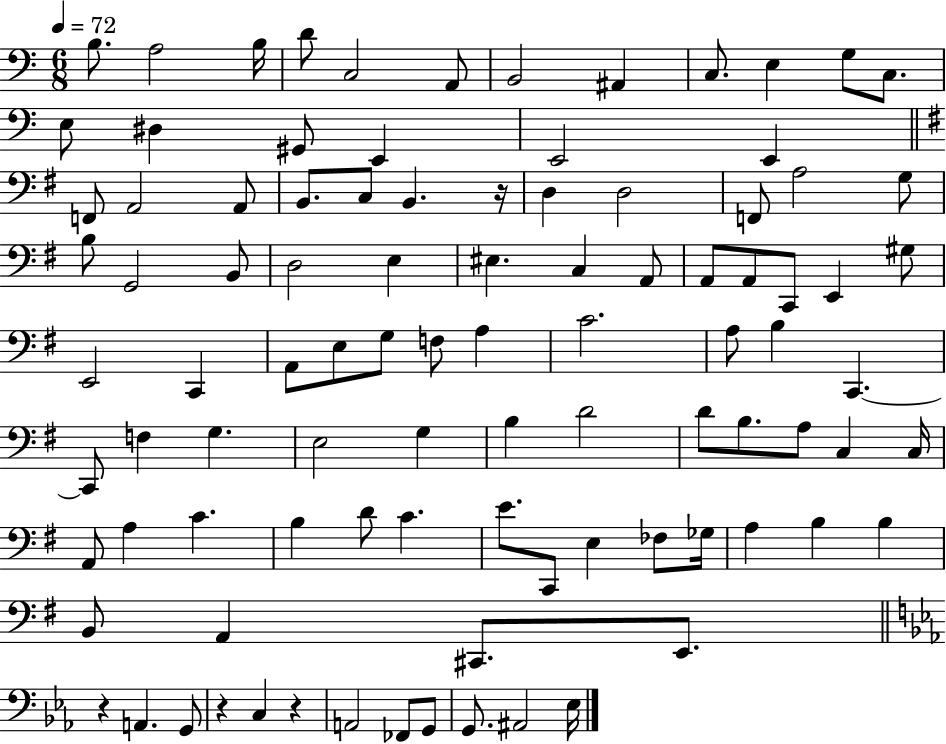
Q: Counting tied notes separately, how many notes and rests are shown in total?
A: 96